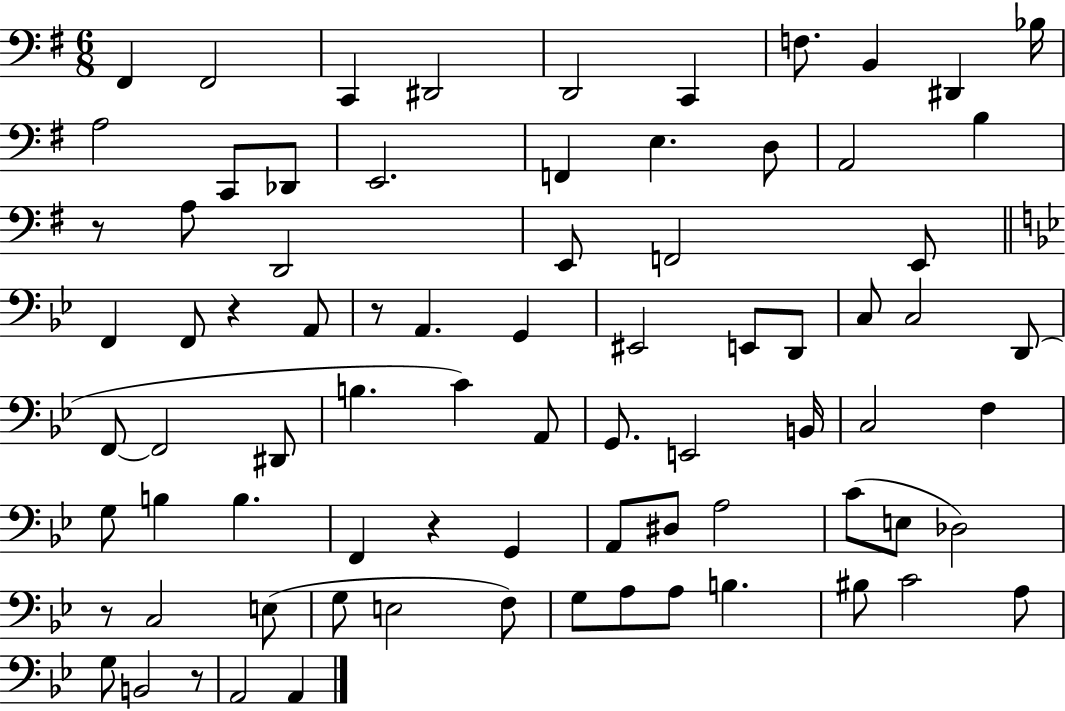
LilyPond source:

{
  \clef bass
  \numericTimeSignature
  \time 6/8
  \key g \major
  fis,4 fis,2 | c,4 dis,2 | d,2 c,4 | f8. b,4 dis,4 bes16 | \break a2 c,8 des,8 | e,2. | f,4 e4. d8 | a,2 b4 | \break r8 a8 d,2 | e,8 f,2 e,8 | \bar "||" \break \key bes \major f,4 f,8 r4 a,8 | r8 a,4. g,4 | eis,2 e,8 d,8 | c8 c2 d,8( | \break f,8~ f,2 dis,8 | b4. c'4) a,8 | g,8. e,2 b,16 | c2 f4 | \break g8 b4 b4. | f,4 r4 g,4 | a,8 dis8 a2 | c'8( e8 des2) | \break r8 c2 e8( | g8 e2 f8) | g8 a8 a8 b4. | bis8 c'2 a8 | \break g8 b,2 r8 | a,2 a,4 | \bar "|."
}